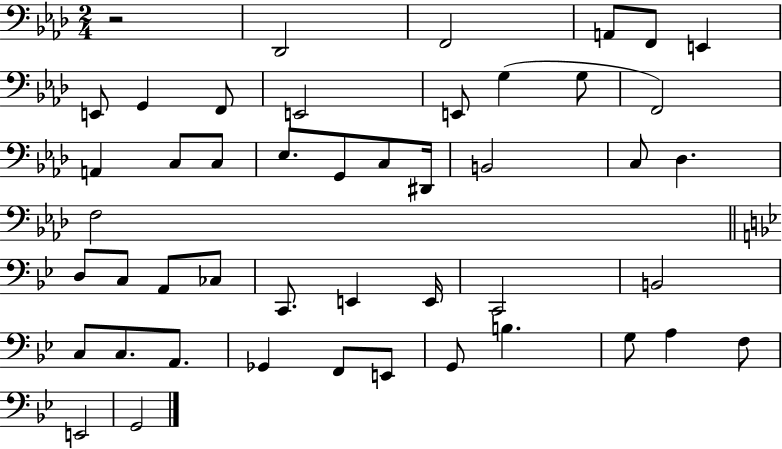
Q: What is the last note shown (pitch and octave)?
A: G2